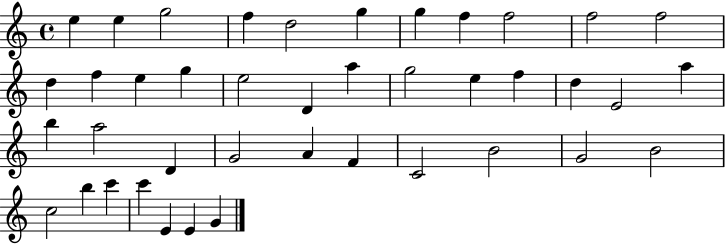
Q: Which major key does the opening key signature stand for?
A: C major